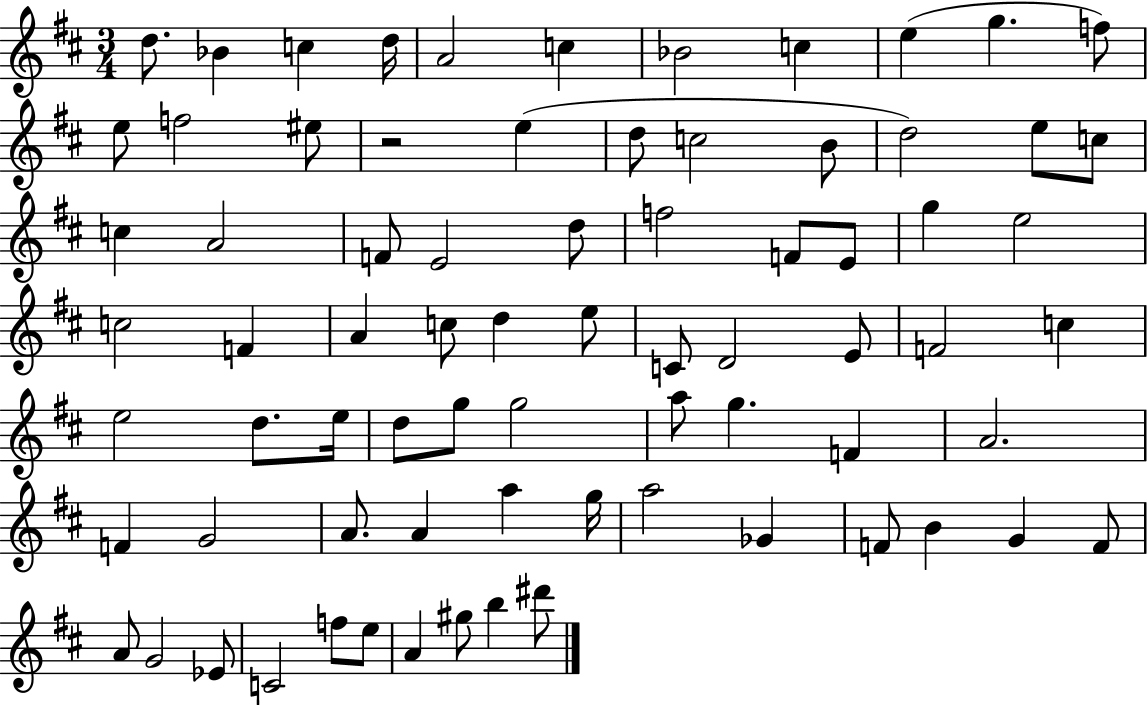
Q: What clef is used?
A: treble